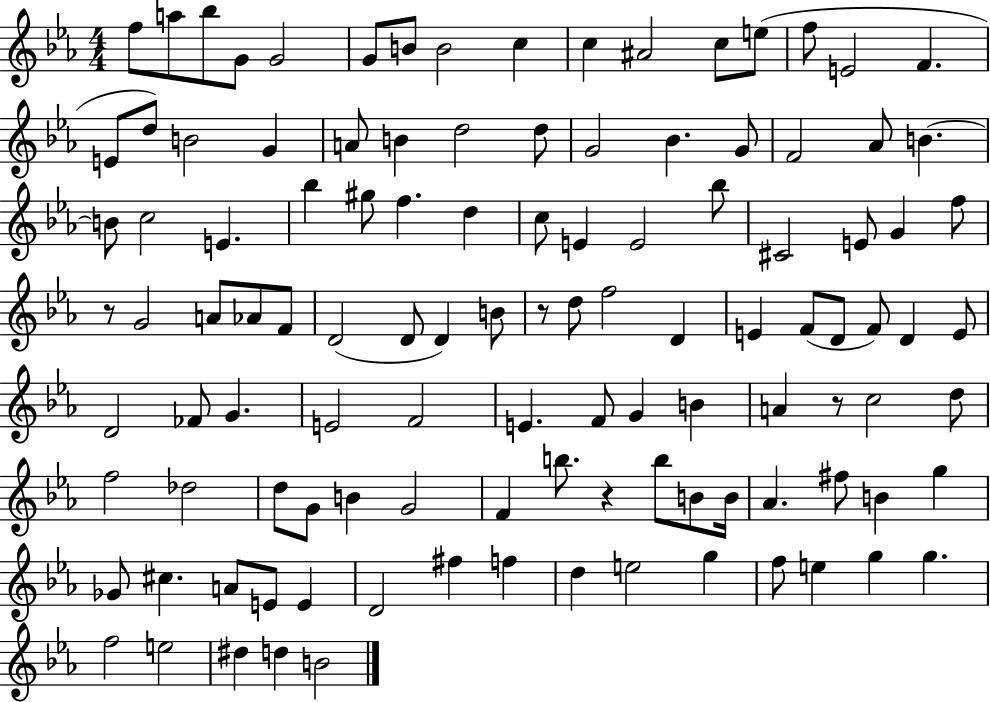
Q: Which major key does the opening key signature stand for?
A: Eb major